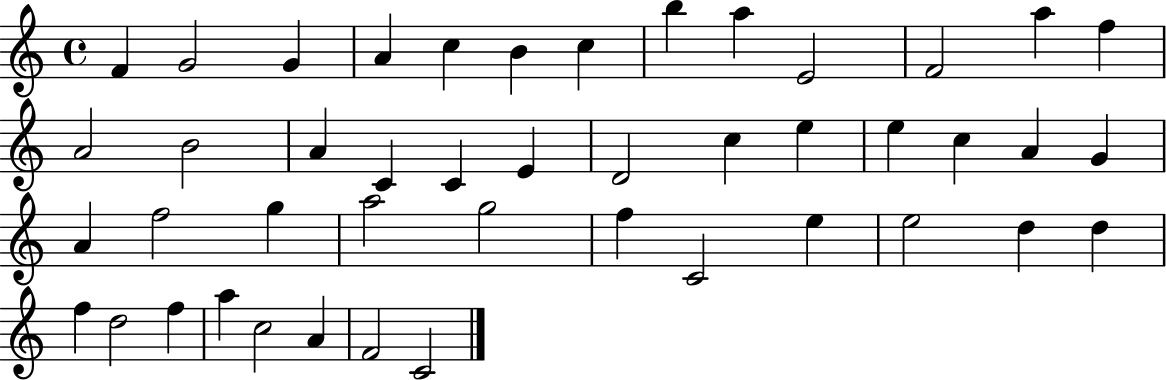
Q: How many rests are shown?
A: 0